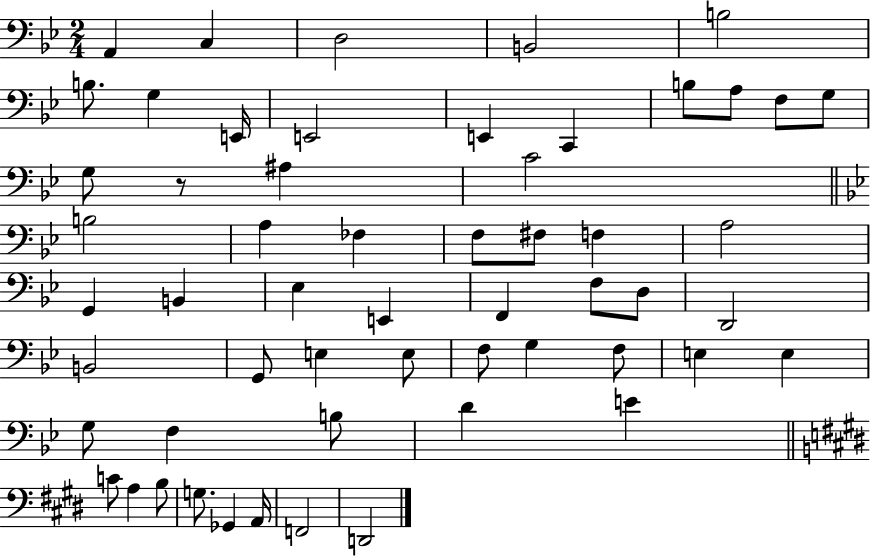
X:1
T:
M:2/4
L:1/8
K:Bb clef=bass
A,,2 C,2 | D,4 | =B,,4 | =B,4 |
=B,3/2 G,2 =E,,/2 | =E,,4 | =E,,2 C,,2 | =B, A, F, G, |
G, z ^A,2 | C4 ||
K:Bb clef=bass
=B,4 | A,2 _F,2 | F, ^F, =F,2 | A,4 |
G,,2 =B,,2 | E,2 =E,,2 | F,,2 F, D, | D,,4 |
=B,,4 | G,, =E,2 =E, | F, G,2 F, | =E,2 =E,2 |
G, F,2 =B, | D2 =E2 ||
K:E clef=bass
=C A,2 B, | =G,3/2 _G,,2 A,,/2 | =F,,4 | =D,,4 |]